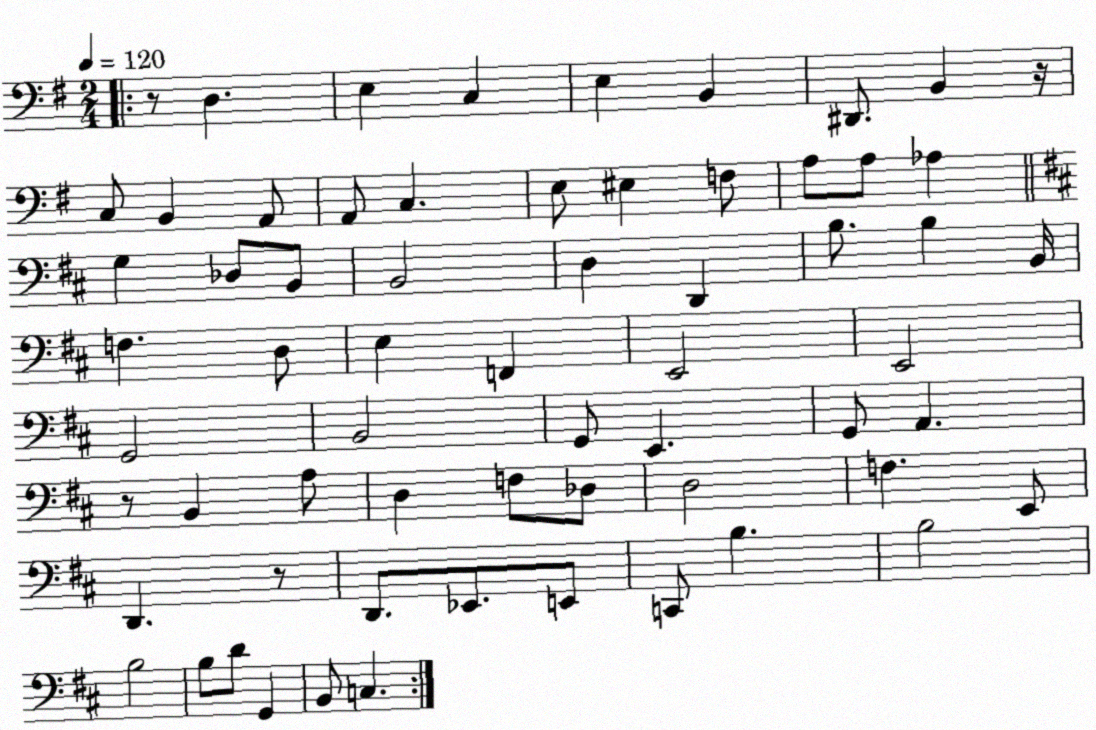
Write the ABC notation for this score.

X:1
T:
M:2/4
L:1/8
Q:1/4=120
K:G clef=bass
|: z D,3 | E,2 C,2 | E,2 B,,2 | ^D,,3/2 B,,2 z/2 |
C, B,,2 A,, | A,, C,3 | E, ^E,2 =F, | A, A, _A,2 ||
K:Bm clef=bass
G,2 _D, B,, | B,,4 | D,2 D,,2 | B,3/2 B,2 B,,/2 |
=F,3 D, | E,2 =F,,2 | E,,4 | E,,4 |
G,,4 | B,,4 | G,, E,,3 | G,, A,,3 |
z B,,2 A, | D,2 =F, _D, | D,4 | =F,3 E,, |
D,,3 z | D,,3/2 _E,,3/2 =E,, | =C,, B,3 | B,4 |
B,4 | B, D G,,2 | B,, =C,3 :|